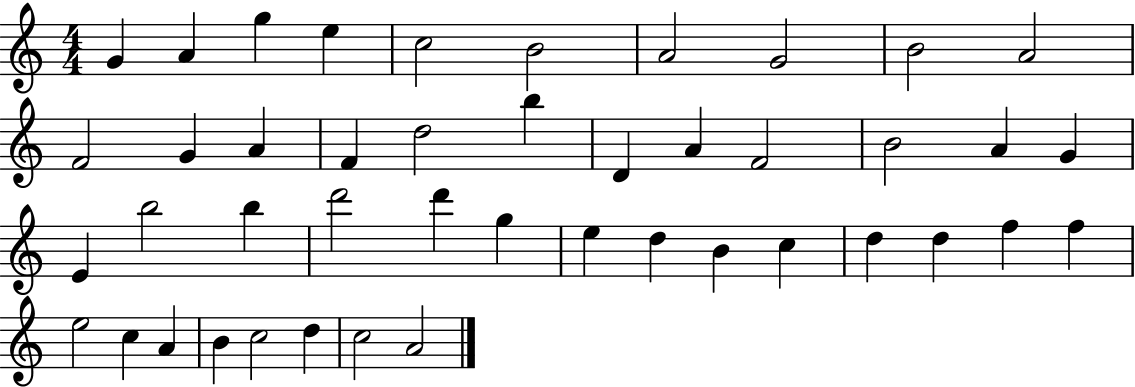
{
  \clef treble
  \numericTimeSignature
  \time 4/4
  \key c \major
  g'4 a'4 g''4 e''4 | c''2 b'2 | a'2 g'2 | b'2 a'2 | \break f'2 g'4 a'4 | f'4 d''2 b''4 | d'4 a'4 f'2 | b'2 a'4 g'4 | \break e'4 b''2 b''4 | d'''2 d'''4 g''4 | e''4 d''4 b'4 c''4 | d''4 d''4 f''4 f''4 | \break e''2 c''4 a'4 | b'4 c''2 d''4 | c''2 a'2 | \bar "|."
}